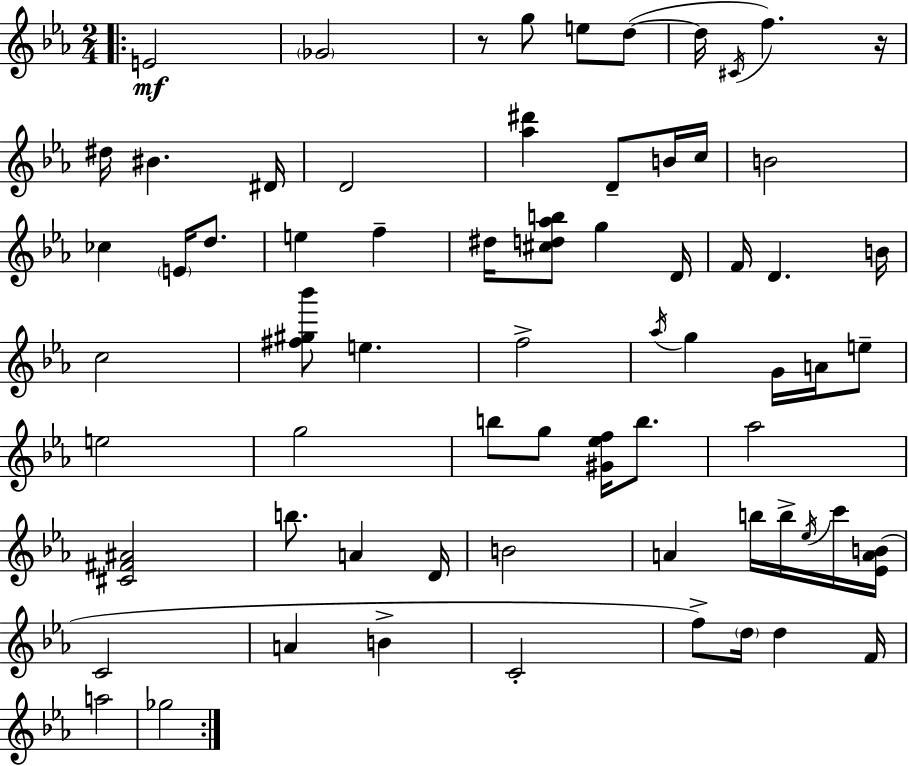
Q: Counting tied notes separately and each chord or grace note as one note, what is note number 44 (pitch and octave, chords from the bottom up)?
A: B5